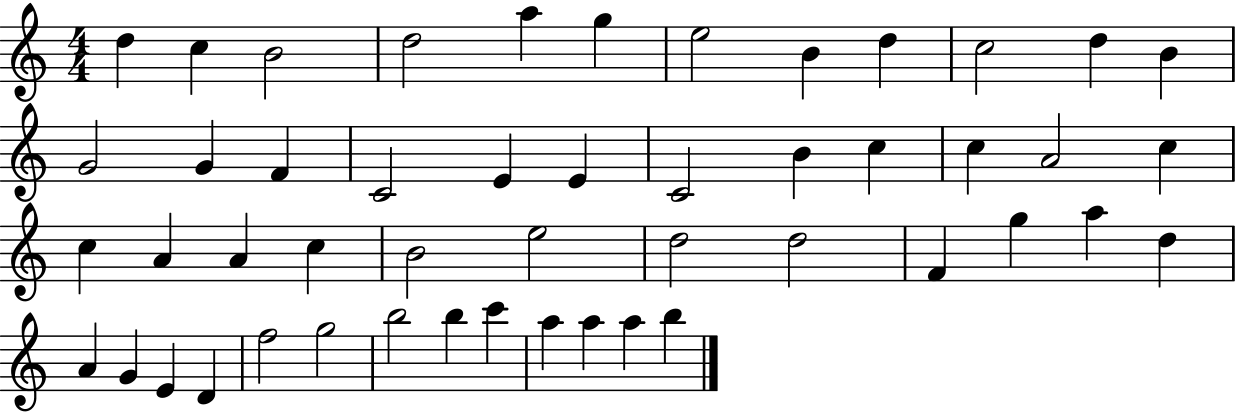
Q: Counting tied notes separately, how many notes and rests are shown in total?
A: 49